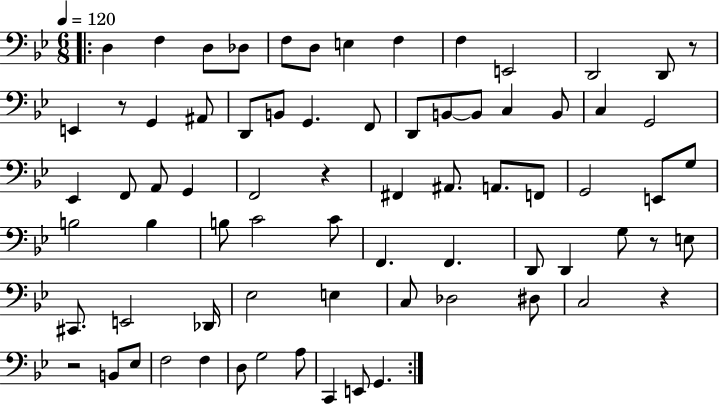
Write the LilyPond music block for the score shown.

{
  \clef bass
  \numericTimeSignature
  \time 6/8
  \key bes \major
  \tempo 4 = 120
  \repeat volta 2 { \bar ".|:" d4 f4 d8 des8 | f8 d8 e4 f4 | f4 e,2 | d,2 d,8 r8 | \break e,4 r8 g,4 ais,8 | d,8 b,8 g,4. f,8 | d,8 b,8~ b,8 c4 b,8 | c4 g,2 | \break ees,4 f,8 a,8 g,4 | f,2 r4 | fis,4 ais,8. a,8. f,8 | g,2 e,8 g8 | \break b2 b4 | b8 c'2 c'8 | f,4. f,4. | d,8 d,4 g8 r8 e8 | \break cis,8. e,2 des,16 | ees2 e4 | c8 des2 dis8 | c2 r4 | \break r2 b,8 ees8 | f2 f4 | d8 g2 a8 | c,4 e,8 g,4. | \break }
}